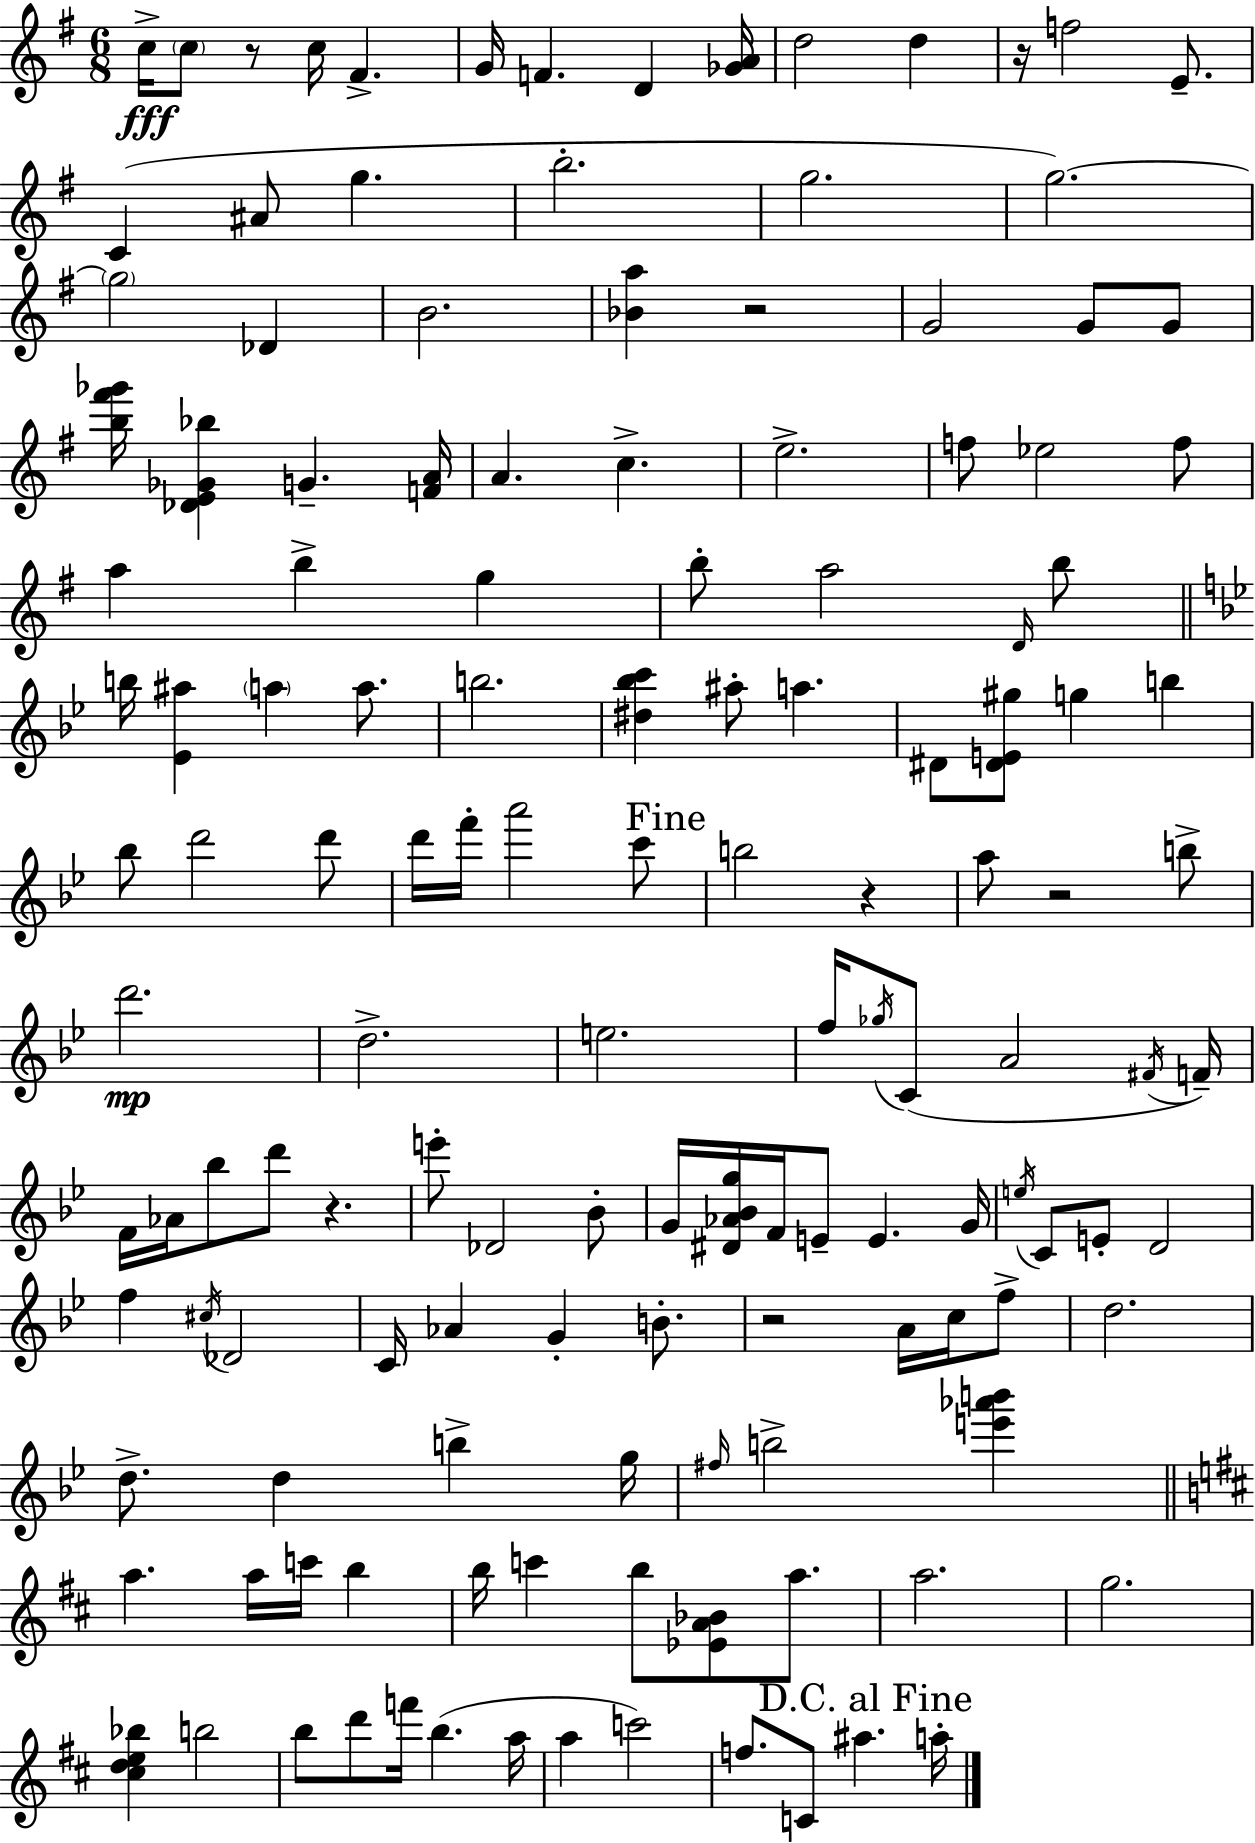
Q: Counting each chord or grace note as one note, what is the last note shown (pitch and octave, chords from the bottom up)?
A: A5